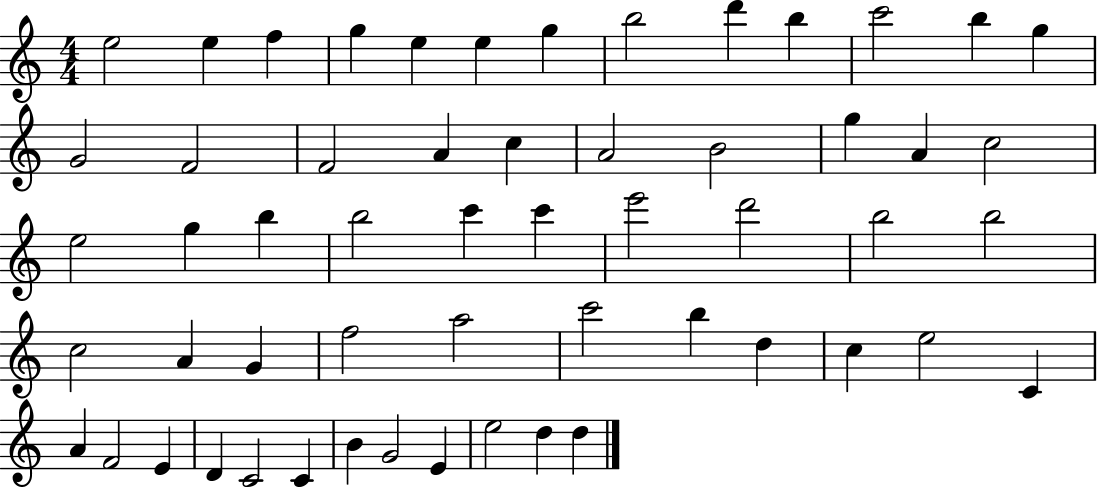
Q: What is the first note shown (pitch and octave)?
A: E5